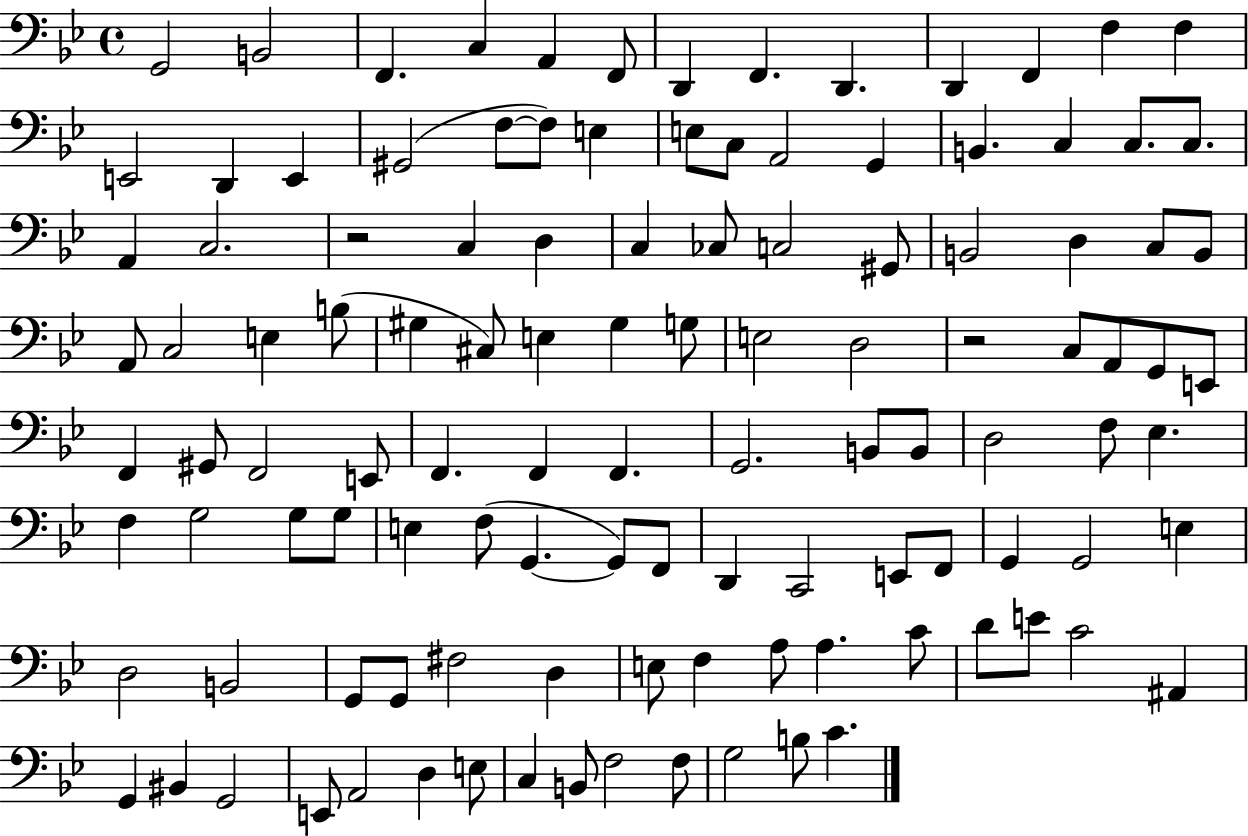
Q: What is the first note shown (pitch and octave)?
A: G2